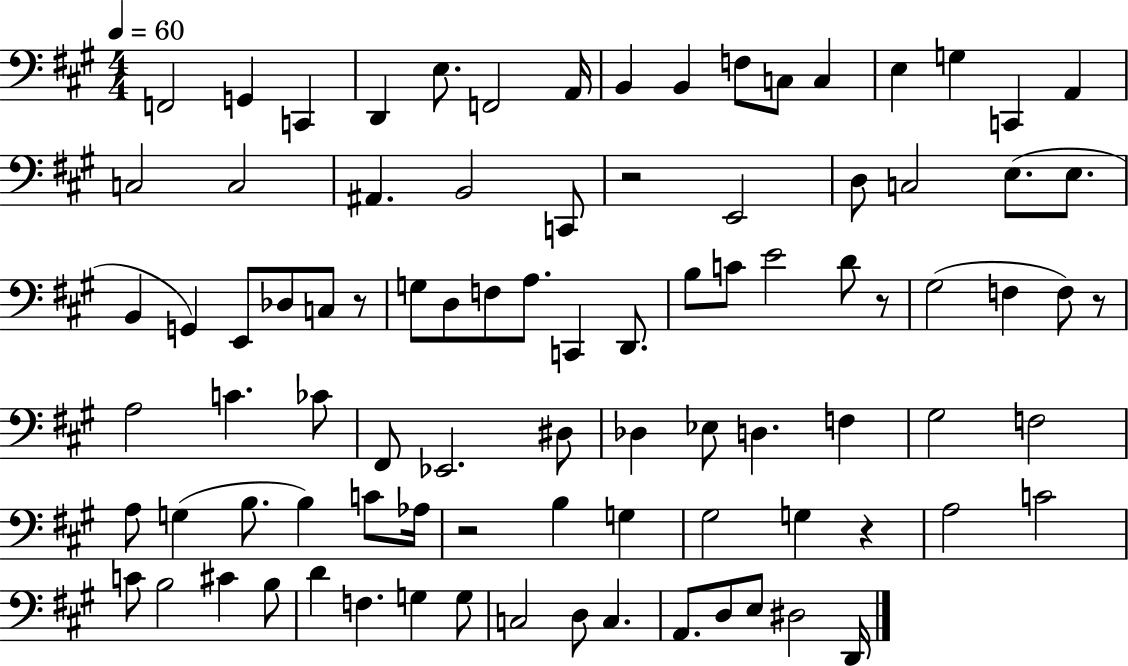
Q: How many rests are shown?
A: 6